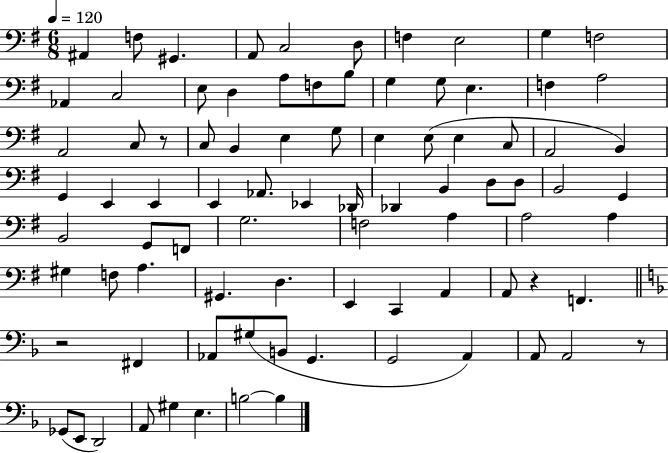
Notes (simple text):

A#2/q F3/e G#2/q. A2/e C3/h D3/e F3/q E3/h G3/q F3/h Ab2/q C3/h E3/e D3/q A3/e F3/e B3/e G3/q G3/e E3/q. F3/q A3/h A2/h C3/e R/e C3/e B2/q E3/q G3/e E3/q E3/e E3/q C3/e A2/h B2/q G2/q E2/q E2/q E2/q Ab2/e. Eb2/q Db2/s Db2/q B2/q D3/e D3/e B2/h G2/q B2/h G2/e F2/e G3/h. F3/h A3/q A3/h A3/q G#3/q F3/e A3/q. G#2/q. D3/q. E2/q C2/q A2/q A2/e R/q F2/q. R/h F#2/q Ab2/e G#3/e B2/e G2/q. G2/h A2/q A2/e A2/h R/e Gb2/e E2/e D2/h A2/e G#3/q E3/q. B3/h B3/q